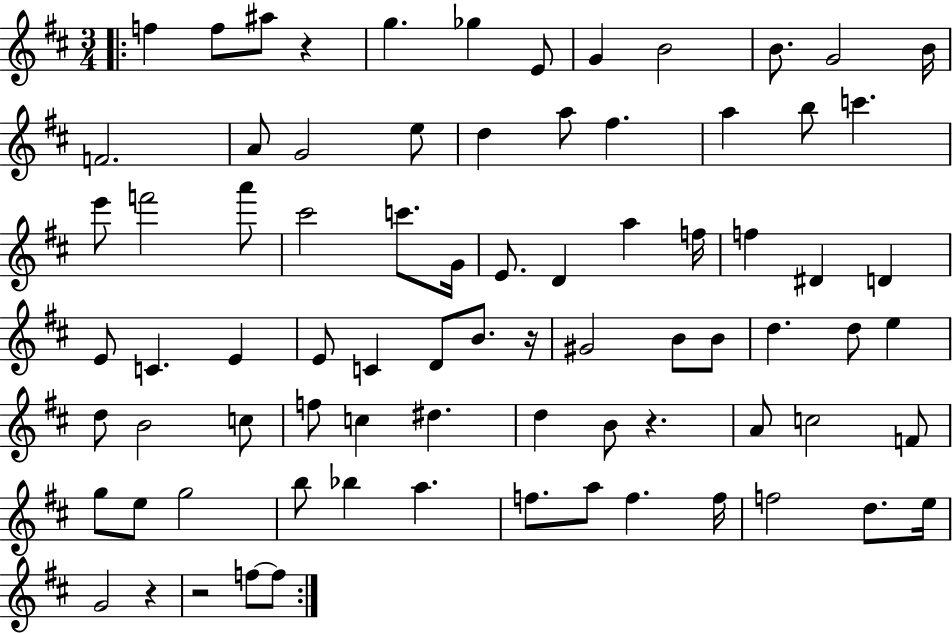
F5/q F5/e A#5/e R/q G5/q. Gb5/q E4/e G4/q B4/h B4/e. G4/h B4/s F4/h. A4/e G4/h E5/e D5/q A5/e F#5/q. A5/q B5/e C6/q. E6/e F6/h A6/e C#6/h C6/e. G4/s E4/e. D4/q A5/q F5/s F5/q D#4/q D4/q E4/e C4/q. E4/q E4/e C4/q D4/e B4/e. R/s G#4/h B4/e B4/e D5/q. D5/e E5/q D5/e B4/h C5/e F5/e C5/q D#5/q. D5/q B4/e R/q. A4/e C5/h F4/e G5/e E5/e G5/h B5/e Bb5/q A5/q. F5/e. A5/e F5/q. F5/s F5/h D5/e. E5/s G4/h R/q R/h F5/e F5/e